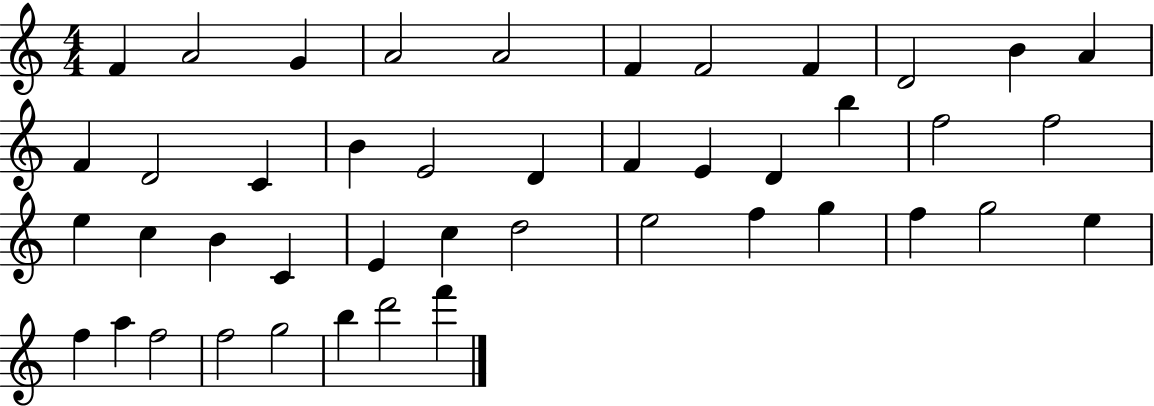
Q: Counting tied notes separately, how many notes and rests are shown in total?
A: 44